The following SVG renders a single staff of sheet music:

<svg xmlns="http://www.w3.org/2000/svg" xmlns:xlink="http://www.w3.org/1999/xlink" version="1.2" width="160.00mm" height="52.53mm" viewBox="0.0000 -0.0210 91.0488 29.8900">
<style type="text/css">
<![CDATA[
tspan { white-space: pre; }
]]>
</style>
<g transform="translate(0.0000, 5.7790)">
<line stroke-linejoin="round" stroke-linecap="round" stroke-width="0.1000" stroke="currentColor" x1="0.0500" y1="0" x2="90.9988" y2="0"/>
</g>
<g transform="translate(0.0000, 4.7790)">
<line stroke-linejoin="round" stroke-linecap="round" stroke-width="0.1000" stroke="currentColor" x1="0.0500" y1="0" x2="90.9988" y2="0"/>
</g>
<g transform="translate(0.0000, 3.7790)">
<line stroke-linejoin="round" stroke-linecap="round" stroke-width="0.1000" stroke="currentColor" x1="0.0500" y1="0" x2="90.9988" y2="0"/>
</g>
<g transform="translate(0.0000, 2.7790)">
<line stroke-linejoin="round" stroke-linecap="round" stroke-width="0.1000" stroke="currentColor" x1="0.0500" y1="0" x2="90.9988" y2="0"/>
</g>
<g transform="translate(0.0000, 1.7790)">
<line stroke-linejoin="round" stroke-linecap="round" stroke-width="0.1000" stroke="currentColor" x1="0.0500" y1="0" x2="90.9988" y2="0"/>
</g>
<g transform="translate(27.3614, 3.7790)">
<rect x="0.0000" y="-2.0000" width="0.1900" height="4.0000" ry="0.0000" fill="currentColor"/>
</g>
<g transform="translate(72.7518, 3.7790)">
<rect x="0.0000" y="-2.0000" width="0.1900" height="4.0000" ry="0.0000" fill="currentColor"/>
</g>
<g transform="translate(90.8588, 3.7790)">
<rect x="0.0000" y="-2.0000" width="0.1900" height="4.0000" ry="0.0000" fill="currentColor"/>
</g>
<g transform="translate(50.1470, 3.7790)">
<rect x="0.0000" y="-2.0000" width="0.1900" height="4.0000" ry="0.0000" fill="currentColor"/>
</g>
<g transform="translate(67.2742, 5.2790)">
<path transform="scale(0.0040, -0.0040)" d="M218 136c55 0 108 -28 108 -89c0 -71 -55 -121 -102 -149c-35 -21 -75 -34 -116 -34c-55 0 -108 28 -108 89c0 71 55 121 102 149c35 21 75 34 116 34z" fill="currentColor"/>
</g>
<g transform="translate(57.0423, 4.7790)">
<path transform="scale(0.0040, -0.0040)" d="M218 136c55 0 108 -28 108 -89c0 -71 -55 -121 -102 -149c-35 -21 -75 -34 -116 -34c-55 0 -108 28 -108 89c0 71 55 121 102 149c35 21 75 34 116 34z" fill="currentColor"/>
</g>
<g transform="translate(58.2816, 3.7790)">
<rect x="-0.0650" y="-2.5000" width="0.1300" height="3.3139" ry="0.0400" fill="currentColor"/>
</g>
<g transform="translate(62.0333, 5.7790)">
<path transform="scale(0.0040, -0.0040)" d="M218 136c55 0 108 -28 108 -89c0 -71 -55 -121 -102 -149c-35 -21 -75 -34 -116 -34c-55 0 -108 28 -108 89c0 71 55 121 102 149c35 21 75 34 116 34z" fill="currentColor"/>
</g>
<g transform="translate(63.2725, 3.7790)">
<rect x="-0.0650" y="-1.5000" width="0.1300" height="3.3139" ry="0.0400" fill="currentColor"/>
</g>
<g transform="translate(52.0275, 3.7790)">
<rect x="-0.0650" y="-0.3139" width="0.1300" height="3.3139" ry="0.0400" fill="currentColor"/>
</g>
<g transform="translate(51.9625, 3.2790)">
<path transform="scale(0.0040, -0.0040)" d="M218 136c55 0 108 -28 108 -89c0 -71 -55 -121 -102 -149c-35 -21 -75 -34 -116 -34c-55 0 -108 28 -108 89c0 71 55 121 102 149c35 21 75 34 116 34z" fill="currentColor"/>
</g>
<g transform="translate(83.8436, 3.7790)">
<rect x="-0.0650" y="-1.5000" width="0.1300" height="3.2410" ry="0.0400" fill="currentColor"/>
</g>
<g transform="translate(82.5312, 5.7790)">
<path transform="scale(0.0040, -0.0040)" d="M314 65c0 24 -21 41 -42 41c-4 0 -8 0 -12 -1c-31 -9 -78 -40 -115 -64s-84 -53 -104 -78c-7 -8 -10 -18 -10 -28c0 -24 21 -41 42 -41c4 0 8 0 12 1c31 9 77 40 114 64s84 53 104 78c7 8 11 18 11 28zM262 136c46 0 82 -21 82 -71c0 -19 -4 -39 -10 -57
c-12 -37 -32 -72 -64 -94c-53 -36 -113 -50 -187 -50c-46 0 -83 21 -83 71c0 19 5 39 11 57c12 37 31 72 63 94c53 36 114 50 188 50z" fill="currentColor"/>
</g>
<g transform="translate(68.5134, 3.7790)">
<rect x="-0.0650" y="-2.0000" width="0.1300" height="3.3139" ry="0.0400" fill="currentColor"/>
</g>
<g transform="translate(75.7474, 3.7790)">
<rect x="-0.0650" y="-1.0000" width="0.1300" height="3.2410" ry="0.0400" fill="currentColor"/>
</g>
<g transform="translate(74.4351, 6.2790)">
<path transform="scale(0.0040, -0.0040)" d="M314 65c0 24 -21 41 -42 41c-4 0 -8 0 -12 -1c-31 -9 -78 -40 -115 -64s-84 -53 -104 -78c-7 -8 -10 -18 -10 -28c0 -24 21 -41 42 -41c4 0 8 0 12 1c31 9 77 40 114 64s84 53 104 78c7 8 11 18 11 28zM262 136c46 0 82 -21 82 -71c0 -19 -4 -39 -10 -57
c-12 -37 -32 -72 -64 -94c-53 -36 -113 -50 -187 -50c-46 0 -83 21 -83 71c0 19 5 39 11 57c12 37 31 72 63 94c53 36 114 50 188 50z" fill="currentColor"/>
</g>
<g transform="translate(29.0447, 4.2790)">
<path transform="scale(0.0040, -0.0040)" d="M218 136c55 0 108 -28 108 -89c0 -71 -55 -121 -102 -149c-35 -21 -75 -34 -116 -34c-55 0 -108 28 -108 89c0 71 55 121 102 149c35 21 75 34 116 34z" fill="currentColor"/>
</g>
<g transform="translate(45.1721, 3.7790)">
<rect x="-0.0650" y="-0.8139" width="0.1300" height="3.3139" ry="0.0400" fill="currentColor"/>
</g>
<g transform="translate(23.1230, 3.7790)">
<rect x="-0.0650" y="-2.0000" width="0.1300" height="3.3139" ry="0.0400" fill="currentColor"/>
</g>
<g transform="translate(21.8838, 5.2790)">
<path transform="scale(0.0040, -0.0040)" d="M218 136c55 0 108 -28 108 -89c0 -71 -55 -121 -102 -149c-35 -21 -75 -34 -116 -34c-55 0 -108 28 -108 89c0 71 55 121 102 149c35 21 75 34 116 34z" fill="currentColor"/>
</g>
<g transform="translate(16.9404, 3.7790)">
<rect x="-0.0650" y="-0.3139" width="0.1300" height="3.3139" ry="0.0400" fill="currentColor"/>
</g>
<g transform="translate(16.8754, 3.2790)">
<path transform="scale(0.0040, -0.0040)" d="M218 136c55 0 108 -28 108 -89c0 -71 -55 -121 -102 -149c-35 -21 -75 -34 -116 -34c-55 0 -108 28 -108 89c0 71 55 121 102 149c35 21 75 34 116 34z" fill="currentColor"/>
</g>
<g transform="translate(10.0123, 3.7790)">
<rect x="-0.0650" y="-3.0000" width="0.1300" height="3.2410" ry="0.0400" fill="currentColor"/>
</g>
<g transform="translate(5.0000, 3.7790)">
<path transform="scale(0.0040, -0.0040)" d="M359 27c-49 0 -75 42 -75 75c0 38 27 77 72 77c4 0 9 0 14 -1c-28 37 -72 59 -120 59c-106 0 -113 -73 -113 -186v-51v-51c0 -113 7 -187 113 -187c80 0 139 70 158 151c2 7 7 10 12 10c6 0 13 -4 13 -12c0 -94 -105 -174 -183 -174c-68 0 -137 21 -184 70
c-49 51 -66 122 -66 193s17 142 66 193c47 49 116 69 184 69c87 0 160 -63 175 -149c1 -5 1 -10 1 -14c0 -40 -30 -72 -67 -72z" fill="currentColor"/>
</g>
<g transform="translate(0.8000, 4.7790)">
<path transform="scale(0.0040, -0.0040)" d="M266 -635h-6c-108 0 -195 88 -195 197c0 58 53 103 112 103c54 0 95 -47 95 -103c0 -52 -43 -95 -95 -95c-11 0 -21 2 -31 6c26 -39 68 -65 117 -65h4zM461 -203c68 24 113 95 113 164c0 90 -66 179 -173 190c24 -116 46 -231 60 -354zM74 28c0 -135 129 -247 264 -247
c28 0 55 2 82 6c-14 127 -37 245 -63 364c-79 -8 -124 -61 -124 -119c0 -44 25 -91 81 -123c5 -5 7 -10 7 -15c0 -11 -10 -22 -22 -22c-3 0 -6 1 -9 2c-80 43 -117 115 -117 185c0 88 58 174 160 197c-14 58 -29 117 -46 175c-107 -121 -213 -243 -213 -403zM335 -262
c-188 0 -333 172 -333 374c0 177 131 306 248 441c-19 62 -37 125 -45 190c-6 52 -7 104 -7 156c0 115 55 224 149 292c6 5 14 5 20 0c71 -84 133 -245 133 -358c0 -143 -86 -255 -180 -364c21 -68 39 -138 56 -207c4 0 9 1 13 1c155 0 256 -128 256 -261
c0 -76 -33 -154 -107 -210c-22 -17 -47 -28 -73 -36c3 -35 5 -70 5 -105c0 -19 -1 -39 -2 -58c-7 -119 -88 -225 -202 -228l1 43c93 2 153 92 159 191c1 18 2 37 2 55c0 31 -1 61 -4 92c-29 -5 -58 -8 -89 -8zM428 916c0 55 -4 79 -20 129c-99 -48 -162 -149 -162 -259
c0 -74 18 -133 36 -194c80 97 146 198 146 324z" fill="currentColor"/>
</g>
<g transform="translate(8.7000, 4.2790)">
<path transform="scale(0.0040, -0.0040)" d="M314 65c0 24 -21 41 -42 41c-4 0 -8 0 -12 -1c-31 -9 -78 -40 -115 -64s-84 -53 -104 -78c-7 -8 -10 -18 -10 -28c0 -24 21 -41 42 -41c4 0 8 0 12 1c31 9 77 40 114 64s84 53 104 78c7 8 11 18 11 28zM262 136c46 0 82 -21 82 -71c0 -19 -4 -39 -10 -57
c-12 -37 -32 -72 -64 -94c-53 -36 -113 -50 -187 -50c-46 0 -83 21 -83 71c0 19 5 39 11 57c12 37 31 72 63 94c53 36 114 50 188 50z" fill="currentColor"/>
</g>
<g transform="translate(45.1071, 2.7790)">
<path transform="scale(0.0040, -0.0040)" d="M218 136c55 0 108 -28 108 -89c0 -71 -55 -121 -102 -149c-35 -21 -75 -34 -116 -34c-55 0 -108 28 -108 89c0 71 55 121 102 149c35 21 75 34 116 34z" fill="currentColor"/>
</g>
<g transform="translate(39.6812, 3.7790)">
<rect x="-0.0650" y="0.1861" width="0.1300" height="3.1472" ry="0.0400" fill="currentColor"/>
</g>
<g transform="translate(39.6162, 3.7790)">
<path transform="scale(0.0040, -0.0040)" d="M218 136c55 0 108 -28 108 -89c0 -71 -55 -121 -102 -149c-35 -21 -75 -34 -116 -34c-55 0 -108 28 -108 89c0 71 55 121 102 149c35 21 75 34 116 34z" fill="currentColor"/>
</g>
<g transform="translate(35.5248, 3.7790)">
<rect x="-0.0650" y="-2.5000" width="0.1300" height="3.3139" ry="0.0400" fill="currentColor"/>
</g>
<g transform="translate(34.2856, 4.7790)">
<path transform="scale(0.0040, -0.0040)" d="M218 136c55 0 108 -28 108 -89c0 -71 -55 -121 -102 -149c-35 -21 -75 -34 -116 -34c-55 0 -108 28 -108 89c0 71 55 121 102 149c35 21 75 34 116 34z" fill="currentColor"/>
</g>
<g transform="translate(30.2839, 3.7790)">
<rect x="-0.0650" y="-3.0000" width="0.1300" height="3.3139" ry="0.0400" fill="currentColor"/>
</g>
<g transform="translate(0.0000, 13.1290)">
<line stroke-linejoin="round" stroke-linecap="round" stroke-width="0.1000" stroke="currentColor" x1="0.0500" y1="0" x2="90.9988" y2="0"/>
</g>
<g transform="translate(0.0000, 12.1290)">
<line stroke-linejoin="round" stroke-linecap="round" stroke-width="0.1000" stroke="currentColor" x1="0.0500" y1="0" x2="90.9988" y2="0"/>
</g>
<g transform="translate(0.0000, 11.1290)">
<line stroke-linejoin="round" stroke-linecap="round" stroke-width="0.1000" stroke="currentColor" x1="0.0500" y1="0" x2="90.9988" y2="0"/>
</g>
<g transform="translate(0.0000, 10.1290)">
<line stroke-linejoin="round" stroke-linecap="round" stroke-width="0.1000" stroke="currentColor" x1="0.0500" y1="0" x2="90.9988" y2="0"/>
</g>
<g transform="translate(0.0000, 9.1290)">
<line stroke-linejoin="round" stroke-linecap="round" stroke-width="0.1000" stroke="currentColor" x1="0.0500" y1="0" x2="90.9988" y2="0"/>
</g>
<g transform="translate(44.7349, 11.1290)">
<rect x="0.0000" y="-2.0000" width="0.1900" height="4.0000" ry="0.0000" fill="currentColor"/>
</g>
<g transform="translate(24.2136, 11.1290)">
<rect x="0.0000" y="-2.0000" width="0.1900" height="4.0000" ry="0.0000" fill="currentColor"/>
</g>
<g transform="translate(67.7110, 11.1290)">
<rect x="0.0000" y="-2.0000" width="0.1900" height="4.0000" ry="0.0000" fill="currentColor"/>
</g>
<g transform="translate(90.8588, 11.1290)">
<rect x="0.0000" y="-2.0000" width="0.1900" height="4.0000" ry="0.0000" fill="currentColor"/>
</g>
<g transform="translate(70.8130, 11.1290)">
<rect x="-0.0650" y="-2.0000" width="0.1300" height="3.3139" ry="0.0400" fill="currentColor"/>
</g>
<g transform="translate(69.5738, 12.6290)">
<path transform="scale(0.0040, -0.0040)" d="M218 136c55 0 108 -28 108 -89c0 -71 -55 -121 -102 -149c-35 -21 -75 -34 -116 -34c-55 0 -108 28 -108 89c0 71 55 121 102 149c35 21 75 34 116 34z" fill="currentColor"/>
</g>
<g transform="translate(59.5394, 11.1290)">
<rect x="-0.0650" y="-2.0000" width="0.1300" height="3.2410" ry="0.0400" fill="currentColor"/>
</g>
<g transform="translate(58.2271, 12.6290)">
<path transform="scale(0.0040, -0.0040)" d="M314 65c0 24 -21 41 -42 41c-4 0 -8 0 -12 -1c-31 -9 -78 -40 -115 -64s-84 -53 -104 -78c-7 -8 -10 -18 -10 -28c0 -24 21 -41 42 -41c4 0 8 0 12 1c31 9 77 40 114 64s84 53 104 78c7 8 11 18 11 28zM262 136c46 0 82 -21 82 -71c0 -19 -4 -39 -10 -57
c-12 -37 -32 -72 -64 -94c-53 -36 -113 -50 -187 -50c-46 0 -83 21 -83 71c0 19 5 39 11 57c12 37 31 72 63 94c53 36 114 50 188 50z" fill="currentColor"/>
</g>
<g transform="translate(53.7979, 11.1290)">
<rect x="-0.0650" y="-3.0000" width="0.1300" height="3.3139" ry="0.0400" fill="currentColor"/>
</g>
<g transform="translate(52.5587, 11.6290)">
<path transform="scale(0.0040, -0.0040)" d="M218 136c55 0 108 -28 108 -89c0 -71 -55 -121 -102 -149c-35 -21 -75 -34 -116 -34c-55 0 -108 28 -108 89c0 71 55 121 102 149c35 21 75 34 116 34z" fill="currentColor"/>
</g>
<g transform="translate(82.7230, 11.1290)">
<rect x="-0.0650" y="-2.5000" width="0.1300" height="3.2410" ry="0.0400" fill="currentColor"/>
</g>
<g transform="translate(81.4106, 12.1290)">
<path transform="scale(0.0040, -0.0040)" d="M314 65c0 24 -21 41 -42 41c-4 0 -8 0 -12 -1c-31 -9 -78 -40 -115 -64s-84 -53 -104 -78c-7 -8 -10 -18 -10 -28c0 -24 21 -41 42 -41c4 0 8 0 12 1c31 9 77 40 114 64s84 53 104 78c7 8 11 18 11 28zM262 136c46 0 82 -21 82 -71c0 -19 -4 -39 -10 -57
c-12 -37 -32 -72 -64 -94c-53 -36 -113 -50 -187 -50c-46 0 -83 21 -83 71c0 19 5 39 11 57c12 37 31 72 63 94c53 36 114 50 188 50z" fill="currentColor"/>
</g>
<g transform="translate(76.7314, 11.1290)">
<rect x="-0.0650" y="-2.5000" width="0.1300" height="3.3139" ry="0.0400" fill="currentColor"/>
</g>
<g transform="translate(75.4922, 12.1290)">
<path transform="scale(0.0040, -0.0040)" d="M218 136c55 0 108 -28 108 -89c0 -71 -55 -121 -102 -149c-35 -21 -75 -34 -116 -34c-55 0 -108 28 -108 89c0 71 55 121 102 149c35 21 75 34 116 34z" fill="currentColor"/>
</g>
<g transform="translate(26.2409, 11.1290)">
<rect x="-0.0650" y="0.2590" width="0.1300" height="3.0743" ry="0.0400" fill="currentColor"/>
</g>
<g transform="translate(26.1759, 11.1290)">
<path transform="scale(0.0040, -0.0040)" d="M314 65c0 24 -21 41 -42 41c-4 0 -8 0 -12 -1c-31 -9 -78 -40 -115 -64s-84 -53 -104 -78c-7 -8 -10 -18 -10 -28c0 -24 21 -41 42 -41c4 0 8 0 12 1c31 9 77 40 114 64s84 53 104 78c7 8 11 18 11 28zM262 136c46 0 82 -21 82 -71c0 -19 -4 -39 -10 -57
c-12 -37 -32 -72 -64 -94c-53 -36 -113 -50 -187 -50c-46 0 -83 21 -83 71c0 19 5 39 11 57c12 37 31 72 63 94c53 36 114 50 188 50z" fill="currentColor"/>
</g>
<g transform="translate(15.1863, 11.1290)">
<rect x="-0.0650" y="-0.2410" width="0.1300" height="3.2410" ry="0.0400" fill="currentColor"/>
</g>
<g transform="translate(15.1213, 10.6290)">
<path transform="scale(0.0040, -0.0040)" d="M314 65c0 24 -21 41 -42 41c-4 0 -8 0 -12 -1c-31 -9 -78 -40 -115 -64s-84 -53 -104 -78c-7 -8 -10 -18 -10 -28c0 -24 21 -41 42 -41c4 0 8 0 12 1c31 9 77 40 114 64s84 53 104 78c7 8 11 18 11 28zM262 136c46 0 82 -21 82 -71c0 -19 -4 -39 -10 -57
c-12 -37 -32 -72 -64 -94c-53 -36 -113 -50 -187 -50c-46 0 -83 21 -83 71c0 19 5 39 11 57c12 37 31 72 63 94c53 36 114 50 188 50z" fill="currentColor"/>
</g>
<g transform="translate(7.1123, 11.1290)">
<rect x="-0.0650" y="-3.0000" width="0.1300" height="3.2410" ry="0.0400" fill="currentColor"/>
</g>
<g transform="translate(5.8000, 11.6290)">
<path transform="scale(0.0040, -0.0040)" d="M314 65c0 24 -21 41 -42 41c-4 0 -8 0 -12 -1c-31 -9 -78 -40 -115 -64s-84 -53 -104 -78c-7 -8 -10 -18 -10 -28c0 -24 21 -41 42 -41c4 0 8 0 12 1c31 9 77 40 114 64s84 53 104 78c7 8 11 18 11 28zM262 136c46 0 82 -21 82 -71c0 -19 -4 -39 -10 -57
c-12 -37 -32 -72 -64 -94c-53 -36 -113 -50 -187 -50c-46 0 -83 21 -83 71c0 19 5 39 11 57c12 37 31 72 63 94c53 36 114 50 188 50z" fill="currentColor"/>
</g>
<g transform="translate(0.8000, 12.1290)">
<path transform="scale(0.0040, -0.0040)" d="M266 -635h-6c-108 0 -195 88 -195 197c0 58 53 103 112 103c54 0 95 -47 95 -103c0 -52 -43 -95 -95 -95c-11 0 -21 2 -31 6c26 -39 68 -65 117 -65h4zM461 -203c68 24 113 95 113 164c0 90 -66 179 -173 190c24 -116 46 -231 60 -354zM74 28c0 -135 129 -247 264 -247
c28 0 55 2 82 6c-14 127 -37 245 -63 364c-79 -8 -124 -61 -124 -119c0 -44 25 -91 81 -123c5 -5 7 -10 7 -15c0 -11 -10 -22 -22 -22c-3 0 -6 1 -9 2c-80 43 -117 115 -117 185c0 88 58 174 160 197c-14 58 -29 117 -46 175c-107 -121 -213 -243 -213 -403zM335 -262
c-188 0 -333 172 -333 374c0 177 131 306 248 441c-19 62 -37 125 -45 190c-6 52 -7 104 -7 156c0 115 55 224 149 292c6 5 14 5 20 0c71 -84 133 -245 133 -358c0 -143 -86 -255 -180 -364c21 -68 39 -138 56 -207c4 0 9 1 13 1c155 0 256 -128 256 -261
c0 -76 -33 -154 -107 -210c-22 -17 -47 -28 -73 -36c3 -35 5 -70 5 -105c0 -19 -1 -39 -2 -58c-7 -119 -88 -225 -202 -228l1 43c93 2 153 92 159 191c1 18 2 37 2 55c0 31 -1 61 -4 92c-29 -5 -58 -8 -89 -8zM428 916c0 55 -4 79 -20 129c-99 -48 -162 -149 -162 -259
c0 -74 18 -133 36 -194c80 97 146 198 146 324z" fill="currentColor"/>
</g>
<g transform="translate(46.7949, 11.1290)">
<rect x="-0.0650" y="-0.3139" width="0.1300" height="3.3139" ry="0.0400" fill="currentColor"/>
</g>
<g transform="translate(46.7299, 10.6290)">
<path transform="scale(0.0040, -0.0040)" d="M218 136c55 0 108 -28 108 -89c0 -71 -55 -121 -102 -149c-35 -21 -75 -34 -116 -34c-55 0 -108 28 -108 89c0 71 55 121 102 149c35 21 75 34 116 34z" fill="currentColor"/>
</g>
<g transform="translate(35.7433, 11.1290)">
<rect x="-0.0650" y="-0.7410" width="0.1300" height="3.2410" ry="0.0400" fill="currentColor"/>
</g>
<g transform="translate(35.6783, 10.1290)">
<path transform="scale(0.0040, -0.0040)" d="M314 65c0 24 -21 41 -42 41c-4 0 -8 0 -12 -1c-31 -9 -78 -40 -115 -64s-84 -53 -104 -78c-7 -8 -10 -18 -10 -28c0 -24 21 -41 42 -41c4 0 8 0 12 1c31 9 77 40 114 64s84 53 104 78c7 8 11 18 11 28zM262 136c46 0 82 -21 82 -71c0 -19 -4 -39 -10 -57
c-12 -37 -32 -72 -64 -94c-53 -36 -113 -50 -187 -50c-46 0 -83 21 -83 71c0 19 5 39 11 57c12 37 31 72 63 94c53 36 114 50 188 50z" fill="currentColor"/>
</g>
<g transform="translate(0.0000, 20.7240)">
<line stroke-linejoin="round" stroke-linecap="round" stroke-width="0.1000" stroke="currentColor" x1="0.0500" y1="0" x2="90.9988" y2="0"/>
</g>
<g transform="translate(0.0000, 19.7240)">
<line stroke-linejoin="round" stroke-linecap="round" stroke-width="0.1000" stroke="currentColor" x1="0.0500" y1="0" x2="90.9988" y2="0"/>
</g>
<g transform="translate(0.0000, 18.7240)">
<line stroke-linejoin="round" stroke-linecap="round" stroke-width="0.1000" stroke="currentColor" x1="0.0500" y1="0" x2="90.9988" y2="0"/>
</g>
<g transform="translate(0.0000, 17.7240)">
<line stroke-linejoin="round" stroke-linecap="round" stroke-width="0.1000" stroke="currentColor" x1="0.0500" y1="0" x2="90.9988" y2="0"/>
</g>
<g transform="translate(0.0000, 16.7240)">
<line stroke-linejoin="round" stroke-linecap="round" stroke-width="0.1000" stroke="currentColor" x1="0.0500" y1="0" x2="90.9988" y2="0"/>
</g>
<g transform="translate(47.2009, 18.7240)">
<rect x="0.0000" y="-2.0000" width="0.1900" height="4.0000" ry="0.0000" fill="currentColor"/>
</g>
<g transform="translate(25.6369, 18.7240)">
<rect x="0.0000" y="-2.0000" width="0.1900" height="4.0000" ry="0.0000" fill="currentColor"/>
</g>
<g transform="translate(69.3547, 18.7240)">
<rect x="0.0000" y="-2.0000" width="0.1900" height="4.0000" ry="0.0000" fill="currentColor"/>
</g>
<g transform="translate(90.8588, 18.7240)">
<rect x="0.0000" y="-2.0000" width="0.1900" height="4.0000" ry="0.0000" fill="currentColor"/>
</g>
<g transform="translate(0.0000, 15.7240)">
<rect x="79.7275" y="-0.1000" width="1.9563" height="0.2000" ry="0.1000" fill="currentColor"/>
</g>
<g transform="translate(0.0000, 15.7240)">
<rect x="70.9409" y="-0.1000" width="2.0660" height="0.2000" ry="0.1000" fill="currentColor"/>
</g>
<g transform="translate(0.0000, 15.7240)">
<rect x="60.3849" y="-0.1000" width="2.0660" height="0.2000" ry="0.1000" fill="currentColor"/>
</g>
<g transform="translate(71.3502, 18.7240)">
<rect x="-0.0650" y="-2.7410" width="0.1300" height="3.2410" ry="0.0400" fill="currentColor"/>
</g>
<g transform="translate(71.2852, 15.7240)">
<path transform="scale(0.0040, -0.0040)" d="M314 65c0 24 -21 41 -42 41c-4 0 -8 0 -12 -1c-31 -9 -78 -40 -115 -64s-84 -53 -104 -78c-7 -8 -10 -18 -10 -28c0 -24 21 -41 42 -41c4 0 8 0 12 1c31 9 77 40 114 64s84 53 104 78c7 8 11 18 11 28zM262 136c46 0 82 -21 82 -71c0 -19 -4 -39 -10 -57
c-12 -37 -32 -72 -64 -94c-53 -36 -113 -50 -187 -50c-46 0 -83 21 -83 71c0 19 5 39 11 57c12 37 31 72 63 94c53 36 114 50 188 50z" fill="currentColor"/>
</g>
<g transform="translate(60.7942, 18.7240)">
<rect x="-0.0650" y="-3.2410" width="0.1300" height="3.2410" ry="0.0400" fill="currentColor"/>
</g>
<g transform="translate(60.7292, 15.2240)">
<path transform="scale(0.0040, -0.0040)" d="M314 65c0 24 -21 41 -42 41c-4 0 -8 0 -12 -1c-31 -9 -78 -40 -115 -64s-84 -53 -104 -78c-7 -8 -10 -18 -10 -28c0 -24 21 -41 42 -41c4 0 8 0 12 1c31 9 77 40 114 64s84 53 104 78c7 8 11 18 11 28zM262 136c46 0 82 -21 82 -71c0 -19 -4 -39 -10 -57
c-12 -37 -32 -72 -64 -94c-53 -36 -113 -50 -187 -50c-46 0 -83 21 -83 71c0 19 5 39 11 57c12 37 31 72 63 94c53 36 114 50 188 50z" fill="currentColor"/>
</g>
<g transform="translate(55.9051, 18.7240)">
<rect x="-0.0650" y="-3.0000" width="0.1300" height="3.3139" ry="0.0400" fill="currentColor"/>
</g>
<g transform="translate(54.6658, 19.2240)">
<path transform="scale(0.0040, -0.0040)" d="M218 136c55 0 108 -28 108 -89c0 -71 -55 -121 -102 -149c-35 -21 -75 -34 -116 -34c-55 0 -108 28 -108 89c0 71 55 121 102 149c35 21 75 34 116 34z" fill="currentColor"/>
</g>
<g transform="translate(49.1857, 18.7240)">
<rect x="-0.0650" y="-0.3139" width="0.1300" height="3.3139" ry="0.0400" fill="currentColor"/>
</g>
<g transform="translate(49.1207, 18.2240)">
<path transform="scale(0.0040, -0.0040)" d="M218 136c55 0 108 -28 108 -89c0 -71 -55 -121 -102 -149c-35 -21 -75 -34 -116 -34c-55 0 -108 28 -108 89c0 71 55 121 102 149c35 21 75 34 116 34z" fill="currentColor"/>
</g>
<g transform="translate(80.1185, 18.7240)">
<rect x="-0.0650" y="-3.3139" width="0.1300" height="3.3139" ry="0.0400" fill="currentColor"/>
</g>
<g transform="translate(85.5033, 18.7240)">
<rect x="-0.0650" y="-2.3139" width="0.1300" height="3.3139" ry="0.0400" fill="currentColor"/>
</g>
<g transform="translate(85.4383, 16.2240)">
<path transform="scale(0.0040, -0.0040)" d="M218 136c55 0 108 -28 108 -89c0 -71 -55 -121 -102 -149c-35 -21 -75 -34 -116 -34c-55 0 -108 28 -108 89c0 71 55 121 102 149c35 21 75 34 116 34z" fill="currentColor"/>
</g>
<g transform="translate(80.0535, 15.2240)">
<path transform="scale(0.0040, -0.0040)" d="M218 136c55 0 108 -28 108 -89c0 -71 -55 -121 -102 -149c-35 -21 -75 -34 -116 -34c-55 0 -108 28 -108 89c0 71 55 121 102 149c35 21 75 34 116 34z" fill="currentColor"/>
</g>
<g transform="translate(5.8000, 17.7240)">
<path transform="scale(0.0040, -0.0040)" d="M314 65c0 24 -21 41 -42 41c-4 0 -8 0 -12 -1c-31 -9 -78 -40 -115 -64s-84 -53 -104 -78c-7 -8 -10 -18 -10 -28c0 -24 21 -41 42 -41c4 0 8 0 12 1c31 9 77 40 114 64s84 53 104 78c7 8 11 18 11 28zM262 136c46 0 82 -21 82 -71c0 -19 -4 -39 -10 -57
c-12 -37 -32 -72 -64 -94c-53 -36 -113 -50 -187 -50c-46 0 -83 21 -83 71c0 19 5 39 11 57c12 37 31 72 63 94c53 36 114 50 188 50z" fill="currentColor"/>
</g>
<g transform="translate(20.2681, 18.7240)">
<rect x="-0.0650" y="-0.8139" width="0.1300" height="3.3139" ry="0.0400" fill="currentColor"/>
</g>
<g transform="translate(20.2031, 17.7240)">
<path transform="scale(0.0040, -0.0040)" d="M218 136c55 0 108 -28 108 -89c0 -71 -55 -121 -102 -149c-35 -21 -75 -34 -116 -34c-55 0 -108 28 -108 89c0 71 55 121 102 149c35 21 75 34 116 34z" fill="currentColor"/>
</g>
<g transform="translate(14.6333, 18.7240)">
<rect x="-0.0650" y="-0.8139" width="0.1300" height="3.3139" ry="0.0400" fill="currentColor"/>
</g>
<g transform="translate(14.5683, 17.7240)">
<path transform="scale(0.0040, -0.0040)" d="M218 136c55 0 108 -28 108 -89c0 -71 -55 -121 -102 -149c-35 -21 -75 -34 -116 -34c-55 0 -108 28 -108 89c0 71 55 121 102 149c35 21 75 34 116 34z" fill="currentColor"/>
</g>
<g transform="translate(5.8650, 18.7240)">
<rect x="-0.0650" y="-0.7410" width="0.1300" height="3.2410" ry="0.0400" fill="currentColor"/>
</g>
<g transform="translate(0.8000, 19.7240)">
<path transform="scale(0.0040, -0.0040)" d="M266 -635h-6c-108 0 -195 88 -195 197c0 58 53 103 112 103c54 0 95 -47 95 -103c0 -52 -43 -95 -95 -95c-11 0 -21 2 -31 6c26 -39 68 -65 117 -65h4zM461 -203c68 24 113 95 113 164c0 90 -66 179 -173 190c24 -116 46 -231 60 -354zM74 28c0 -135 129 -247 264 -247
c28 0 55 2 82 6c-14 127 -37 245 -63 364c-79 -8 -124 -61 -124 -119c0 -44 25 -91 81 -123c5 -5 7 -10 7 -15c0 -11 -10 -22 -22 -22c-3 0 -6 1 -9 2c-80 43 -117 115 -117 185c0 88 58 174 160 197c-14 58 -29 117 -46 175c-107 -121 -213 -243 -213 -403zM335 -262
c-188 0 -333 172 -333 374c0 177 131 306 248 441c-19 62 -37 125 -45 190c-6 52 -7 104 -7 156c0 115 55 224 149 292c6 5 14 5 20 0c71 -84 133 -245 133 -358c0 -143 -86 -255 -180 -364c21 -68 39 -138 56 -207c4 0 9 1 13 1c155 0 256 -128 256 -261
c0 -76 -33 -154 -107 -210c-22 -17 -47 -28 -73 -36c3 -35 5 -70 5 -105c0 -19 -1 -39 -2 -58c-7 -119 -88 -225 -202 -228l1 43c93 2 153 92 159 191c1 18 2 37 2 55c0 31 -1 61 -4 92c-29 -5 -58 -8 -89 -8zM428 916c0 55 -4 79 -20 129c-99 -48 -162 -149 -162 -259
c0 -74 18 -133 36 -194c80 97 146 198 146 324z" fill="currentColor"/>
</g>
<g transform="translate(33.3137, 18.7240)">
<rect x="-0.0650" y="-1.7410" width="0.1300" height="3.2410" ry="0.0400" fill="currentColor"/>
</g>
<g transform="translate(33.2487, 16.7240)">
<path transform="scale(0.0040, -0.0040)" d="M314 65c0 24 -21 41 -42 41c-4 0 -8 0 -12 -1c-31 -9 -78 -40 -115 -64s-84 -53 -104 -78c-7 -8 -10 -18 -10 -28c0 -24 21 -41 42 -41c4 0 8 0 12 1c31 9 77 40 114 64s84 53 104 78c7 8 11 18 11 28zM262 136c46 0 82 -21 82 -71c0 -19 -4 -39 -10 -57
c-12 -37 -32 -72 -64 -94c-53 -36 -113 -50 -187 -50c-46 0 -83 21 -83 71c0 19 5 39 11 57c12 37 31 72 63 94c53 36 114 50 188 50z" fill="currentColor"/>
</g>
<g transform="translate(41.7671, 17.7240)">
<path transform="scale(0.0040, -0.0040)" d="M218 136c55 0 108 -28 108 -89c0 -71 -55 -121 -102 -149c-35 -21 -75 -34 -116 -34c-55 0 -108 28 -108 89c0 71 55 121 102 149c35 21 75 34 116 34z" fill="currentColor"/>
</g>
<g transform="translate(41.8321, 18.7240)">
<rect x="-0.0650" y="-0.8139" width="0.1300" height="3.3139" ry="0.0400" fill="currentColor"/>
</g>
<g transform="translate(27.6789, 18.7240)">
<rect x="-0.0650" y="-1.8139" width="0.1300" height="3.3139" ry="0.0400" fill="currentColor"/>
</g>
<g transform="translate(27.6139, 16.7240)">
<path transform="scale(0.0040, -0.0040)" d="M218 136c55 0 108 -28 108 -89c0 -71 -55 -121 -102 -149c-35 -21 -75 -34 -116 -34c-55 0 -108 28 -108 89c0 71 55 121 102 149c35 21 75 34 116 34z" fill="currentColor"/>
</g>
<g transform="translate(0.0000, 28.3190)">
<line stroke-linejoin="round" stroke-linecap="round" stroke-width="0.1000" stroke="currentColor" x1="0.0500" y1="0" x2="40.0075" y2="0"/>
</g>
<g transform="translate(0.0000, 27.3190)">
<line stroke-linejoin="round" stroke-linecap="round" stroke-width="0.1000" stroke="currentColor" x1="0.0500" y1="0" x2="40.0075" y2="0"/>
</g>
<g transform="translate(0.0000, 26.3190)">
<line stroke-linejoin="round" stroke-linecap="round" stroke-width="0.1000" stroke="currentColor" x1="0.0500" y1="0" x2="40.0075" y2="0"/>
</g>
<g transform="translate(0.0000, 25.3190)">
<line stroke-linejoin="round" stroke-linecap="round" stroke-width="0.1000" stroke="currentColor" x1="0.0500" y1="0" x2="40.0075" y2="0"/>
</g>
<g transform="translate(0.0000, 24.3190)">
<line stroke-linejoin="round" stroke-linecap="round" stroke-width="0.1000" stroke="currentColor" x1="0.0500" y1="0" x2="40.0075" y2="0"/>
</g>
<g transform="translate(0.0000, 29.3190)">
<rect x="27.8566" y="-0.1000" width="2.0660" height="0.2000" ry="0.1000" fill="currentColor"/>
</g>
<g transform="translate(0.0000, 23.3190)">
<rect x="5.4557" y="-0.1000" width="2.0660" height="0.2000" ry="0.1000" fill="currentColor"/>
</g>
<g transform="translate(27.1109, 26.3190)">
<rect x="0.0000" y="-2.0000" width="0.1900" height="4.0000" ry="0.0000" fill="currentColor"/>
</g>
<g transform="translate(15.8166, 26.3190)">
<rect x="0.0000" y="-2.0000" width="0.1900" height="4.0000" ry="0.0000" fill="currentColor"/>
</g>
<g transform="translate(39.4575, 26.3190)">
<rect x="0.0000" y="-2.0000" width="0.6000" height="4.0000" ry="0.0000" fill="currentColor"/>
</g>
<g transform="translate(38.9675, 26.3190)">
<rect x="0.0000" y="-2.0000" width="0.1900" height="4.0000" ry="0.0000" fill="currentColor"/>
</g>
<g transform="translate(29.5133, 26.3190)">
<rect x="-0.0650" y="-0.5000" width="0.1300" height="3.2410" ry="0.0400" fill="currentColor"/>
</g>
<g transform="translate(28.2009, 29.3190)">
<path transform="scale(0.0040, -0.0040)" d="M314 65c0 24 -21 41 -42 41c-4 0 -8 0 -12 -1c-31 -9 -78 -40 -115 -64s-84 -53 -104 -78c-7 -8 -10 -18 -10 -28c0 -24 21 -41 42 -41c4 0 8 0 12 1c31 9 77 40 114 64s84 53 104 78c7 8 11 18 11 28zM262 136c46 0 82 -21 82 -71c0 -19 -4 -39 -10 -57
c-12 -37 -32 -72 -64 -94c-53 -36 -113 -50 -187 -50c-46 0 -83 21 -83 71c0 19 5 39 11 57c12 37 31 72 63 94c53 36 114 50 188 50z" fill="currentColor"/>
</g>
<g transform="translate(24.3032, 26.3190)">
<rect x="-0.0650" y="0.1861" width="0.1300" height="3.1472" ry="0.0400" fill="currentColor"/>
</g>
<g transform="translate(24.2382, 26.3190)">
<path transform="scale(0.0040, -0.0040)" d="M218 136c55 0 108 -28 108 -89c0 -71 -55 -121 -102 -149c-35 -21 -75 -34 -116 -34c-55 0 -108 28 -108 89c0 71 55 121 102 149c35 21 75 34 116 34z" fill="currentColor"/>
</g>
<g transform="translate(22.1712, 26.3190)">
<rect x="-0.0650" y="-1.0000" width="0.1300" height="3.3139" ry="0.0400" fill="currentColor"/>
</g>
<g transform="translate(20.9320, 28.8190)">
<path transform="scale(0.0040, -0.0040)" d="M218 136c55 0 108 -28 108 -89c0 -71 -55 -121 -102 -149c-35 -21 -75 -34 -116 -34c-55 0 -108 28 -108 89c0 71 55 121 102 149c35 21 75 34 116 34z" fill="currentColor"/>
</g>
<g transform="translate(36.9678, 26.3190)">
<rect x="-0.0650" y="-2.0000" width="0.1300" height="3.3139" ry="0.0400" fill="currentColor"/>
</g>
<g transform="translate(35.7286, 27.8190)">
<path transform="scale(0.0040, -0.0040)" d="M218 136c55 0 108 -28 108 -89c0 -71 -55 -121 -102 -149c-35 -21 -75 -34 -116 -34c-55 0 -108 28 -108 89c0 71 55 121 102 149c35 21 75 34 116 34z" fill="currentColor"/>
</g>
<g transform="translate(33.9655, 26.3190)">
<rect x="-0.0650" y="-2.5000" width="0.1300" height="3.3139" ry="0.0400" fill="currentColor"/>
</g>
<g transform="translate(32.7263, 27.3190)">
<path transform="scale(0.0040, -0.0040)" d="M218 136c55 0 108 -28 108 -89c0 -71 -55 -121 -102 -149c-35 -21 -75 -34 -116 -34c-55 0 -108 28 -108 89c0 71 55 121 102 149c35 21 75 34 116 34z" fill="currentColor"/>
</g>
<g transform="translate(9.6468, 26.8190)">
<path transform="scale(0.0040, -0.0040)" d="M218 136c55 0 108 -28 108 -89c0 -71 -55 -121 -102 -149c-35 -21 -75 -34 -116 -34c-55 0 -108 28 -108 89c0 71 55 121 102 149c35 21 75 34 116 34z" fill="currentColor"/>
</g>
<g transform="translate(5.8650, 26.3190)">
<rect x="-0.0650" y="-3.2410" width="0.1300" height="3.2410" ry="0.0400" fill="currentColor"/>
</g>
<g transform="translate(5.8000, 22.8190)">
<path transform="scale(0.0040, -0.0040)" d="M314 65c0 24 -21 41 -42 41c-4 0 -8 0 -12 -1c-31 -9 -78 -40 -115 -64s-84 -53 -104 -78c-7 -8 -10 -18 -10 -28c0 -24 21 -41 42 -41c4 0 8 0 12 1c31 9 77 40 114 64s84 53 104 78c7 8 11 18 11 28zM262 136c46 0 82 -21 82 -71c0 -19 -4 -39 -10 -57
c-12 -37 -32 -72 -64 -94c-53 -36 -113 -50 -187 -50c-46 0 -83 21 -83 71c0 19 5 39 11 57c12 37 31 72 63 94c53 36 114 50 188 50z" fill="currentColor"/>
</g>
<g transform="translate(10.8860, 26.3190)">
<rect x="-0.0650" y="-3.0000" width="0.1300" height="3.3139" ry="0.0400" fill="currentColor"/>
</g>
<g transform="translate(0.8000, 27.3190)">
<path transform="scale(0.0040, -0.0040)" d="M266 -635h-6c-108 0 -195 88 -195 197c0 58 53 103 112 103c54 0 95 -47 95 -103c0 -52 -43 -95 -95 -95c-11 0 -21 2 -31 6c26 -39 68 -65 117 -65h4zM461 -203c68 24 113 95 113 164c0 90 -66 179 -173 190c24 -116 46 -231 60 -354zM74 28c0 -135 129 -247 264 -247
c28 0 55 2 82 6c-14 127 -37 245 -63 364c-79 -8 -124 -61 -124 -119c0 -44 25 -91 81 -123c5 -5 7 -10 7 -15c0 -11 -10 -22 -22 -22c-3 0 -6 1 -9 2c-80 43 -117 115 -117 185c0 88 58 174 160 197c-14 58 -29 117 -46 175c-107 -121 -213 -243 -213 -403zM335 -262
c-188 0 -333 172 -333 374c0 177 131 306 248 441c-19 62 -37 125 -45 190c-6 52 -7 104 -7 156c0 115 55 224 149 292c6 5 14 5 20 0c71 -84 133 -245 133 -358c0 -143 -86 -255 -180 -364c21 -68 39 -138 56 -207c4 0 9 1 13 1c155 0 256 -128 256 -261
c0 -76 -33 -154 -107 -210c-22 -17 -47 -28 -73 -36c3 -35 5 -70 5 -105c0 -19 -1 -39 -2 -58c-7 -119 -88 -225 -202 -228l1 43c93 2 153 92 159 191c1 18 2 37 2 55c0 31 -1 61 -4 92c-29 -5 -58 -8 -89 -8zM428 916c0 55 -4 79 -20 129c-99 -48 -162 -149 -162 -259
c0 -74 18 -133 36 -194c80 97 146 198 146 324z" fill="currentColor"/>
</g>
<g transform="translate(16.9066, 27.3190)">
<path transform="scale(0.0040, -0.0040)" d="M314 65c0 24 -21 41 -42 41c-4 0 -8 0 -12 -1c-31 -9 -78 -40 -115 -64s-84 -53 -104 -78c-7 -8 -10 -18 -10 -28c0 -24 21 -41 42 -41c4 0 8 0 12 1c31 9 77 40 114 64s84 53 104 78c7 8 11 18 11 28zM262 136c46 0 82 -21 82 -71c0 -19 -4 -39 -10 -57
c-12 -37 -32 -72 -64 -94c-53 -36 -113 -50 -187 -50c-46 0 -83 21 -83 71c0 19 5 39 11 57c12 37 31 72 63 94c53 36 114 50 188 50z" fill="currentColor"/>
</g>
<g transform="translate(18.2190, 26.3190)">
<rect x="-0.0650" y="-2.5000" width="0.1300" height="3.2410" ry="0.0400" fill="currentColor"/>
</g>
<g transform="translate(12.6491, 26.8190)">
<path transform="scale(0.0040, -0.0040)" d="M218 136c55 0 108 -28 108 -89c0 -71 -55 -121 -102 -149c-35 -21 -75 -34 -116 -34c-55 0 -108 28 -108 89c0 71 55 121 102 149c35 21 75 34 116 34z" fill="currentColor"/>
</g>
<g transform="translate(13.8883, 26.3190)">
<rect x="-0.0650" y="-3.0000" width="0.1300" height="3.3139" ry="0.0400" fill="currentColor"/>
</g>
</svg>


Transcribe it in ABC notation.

X:1
T:
M:C
L:1/8
K:C
A4 c2 F2 | A2 G2 B2 d2 | c2 G2 E2 F2 | D4 E4 |
A4 c4 | B4 d4 | c2 A2 F4 | F2 G2 G4 |
d4 d2 d2 | f2 f4 d2 | c2 A2 b4 | a4 b2 g2 |
b4 A2 A2 | G4 D2 B2 | C4 G2 F2 |]